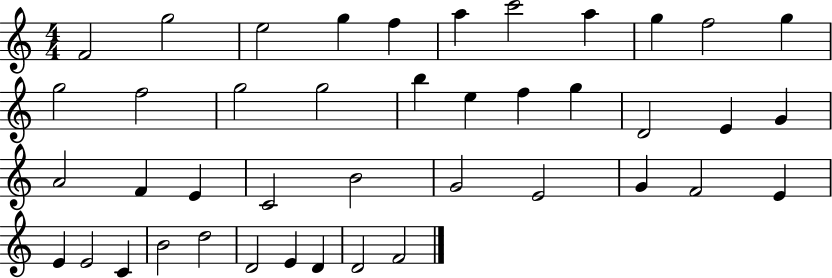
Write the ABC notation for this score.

X:1
T:
M:4/4
L:1/8
K:C
F4 g4 | e4 g2 f2 | a2 c'4 a2 | g2 f4 g2 |
g4 f4 | g4 g4 | b2 e2 f2 g2 | D4 E2 G2 |
A4 F2 E2 | C4 B4 | G4 E4 | G2 F4 E2 |
E2 E4 C2 | B4 d4 | D4 E2 D2 | D4 F4 |]